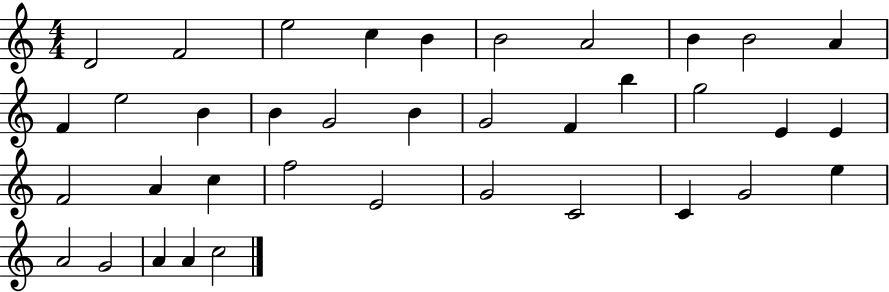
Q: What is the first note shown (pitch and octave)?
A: D4